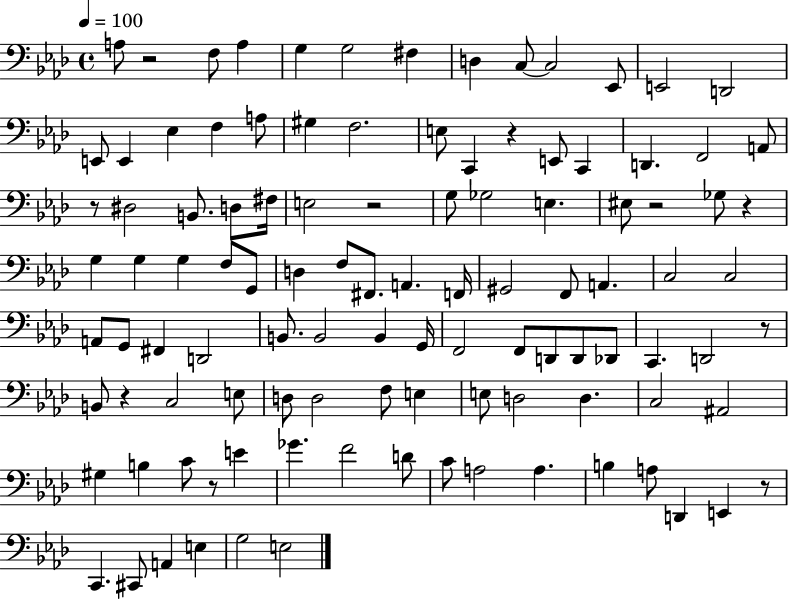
X:1
T:
M:C
L:1/8
Q:1/4=100
K:Ab clef=bass
=A, z4 F, =A,2 | G,2 G,4 ^F,2 | =D,2 C,- C,4 E,, | =E,,4 =D,,4 |
=E,, =E,,2 _E,2 F,2 =A, | ^G,2 F,6 | =E, C,,2 z2 =E,, C,,2 | =D,,3 F,,4 =A,, |
z ^D,4 =B,,3/2 =D, ^F,/2 | =E,4 z4 | G, _G,4 =E,3 | ^E, z4 _G, z2 |
G,2 G,2 G,2 F, G,, | =D,2 F, ^F,,3/2 =A,,3 =F,,/2 | ^G,,4 F,, =A,,3 | C,4 C,4 |
=A,, G,, ^F,,2 =D,,4 | =B,,3/2 =B,,4 =B,,2 G,,/2 | F,,4 F,, =D,, =D,, _D,, | C,,3 =D,,4 z |
=B,, z2 C,4 =E, | =D, =D,4 F, =E,2 | =E, =D,4 =D,3 | C,4 ^A,,4 |
^G,2 =B,2 C z =E2 | _G3 F4 =D | C =A,4 =A,3 | =B,2 =A, =D,,2 =E,,2 z |
C,,3 ^C,, =A,,2 =E,2 | G,4 =E,4 |]